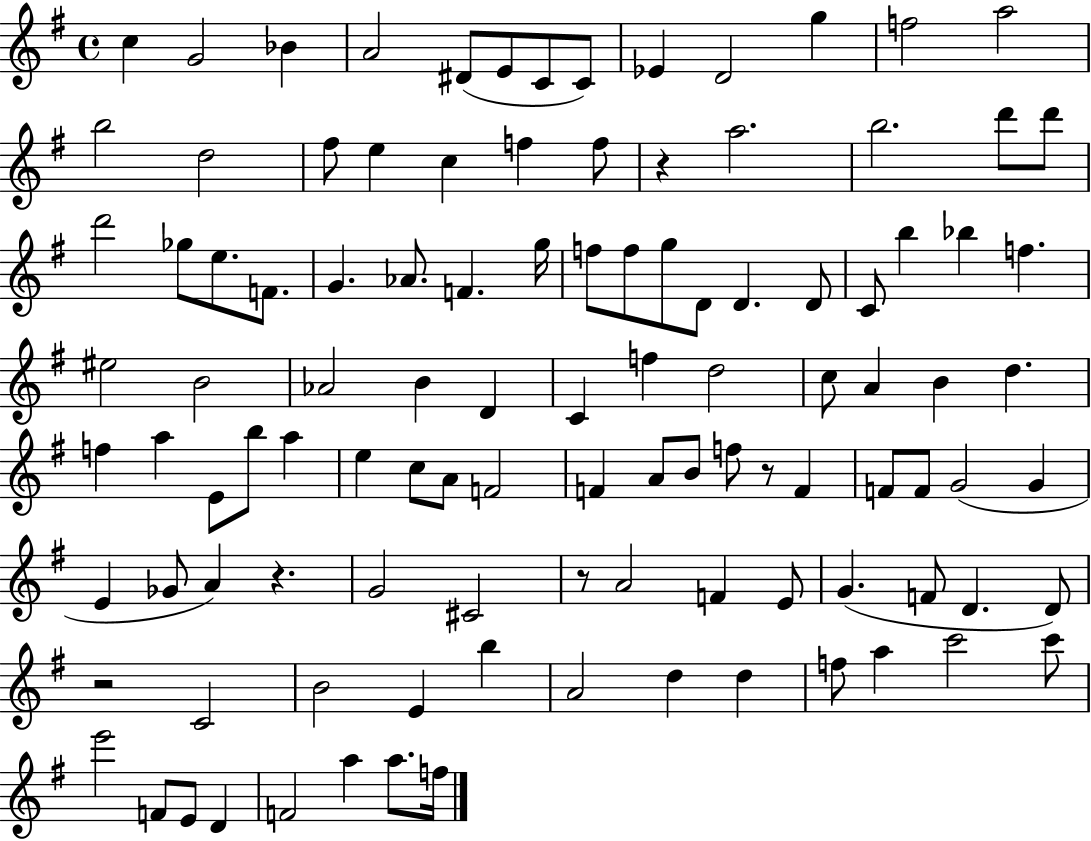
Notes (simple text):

C5/q G4/h Bb4/q A4/h D#4/e E4/e C4/e C4/e Eb4/q D4/h G5/q F5/h A5/h B5/h D5/h F#5/e E5/q C5/q F5/q F5/e R/q A5/h. B5/h. D6/e D6/e D6/h Gb5/e E5/e. F4/e. G4/q. Ab4/e. F4/q. G5/s F5/e F5/e G5/e D4/e D4/q. D4/e C4/e B5/q Bb5/q F5/q. E#5/h B4/h Ab4/h B4/q D4/q C4/q F5/q D5/h C5/e A4/q B4/q D5/q. F5/q A5/q E4/e B5/e A5/q E5/q C5/e A4/e F4/h F4/q A4/e B4/e F5/e R/e F4/q F4/e F4/e G4/h G4/q E4/q Gb4/e A4/q R/q. G4/h C#4/h R/e A4/h F4/q E4/e G4/q. F4/e D4/q. D4/e R/h C4/h B4/h E4/q B5/q A4/h D5/q D5/q F5/e A5/q C6/h C6/e E6/h F4/e E4/e D4/q F4/h A5/q A5/e. F5/s